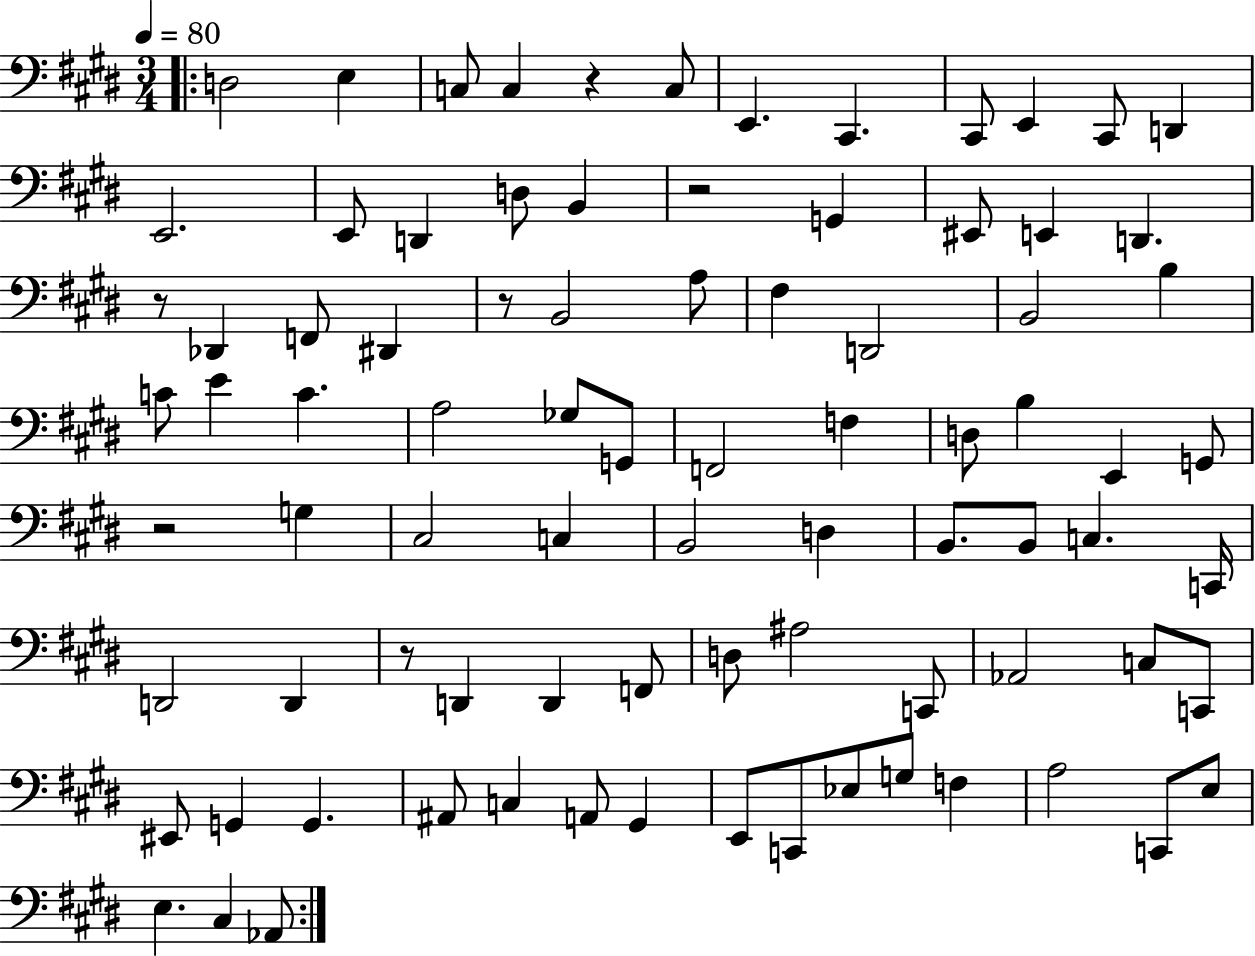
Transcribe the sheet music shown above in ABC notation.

X:1
T:
M:3/4
L:1/8
Q:1/4=80
K:E clef=bass
|: =D,4 E,2 | =C, =C,2 z2 =C, | E,,3 C,,3 | C,, E,,2 C,, =D,,2 |
E,,6 | E,, =D,,2 =D, B,,2 | z4 =G,,2 | ^E,, =E,,2 =D,,3 |
z _D,,2 =F,, ^D,,2 | z B,,4 A, | F,2 =D,,4 | B,,4 B,2 |
=C E2 =C3 | A,4 _G, =G,, | =F,,4 =F,2 | =D, B,2 E,,2 =G,, |
z4 =G,2 | C,4 =C,2 | B,,4 =D,2 | B,,3/2 B,, =C,3 =C,,/2 |
=D,,4 =D,,2 | z =D,,2 =D,,2 =F,, | =D, ^A,4 =C,, | _A,,4 =C, =C,, |
^E,, =G,,2 =G,,3 | ^A,, =C,2 =A,, G,,2 | E,, =C,, _E, =G, =F,2 | A,4 =C,, E, |
E,3 C,2 _A,, :|